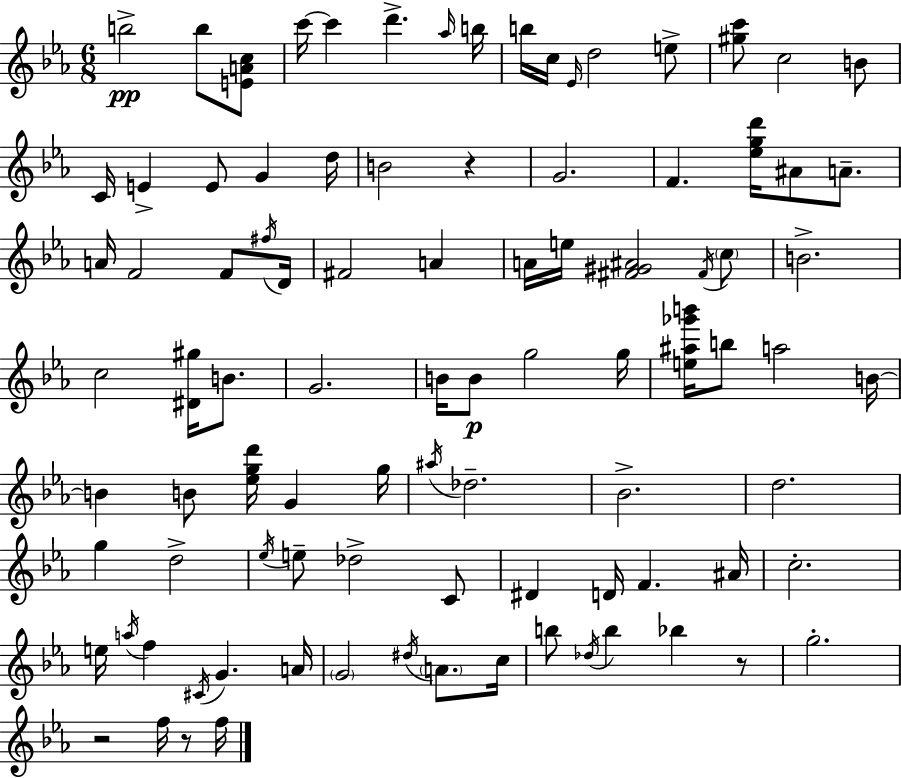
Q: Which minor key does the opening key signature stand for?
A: C minor